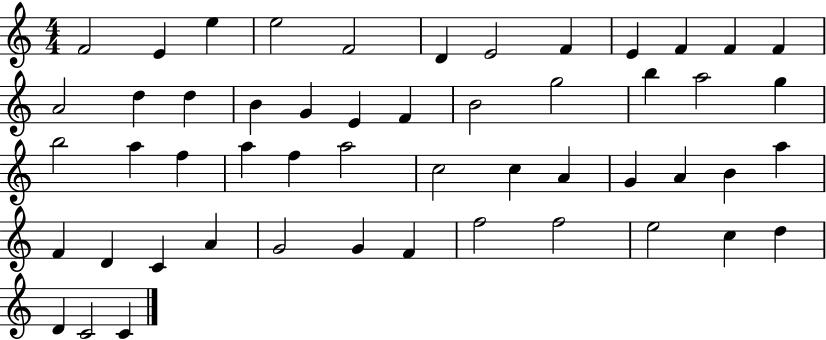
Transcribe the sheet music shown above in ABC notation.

X:1
T:
M:4/4
L:1/8
K:C
F4 E2 e2 | e4 F4 | D2 E4 F2 | E2 F2 F2 F2 |
A4 d2 d2 | B2 G2 E2 F2 | B4 g4 | b2 a4 g2 |
b4 a2 f2 | a2 f2 a4 | c4 c2 A2 | G2 A2 B2 a2 |
F2 D2 C2 A2 | G4 G2 F2 | f4 f4 | e4 c2 d2 |
D2 C4 C2 |]